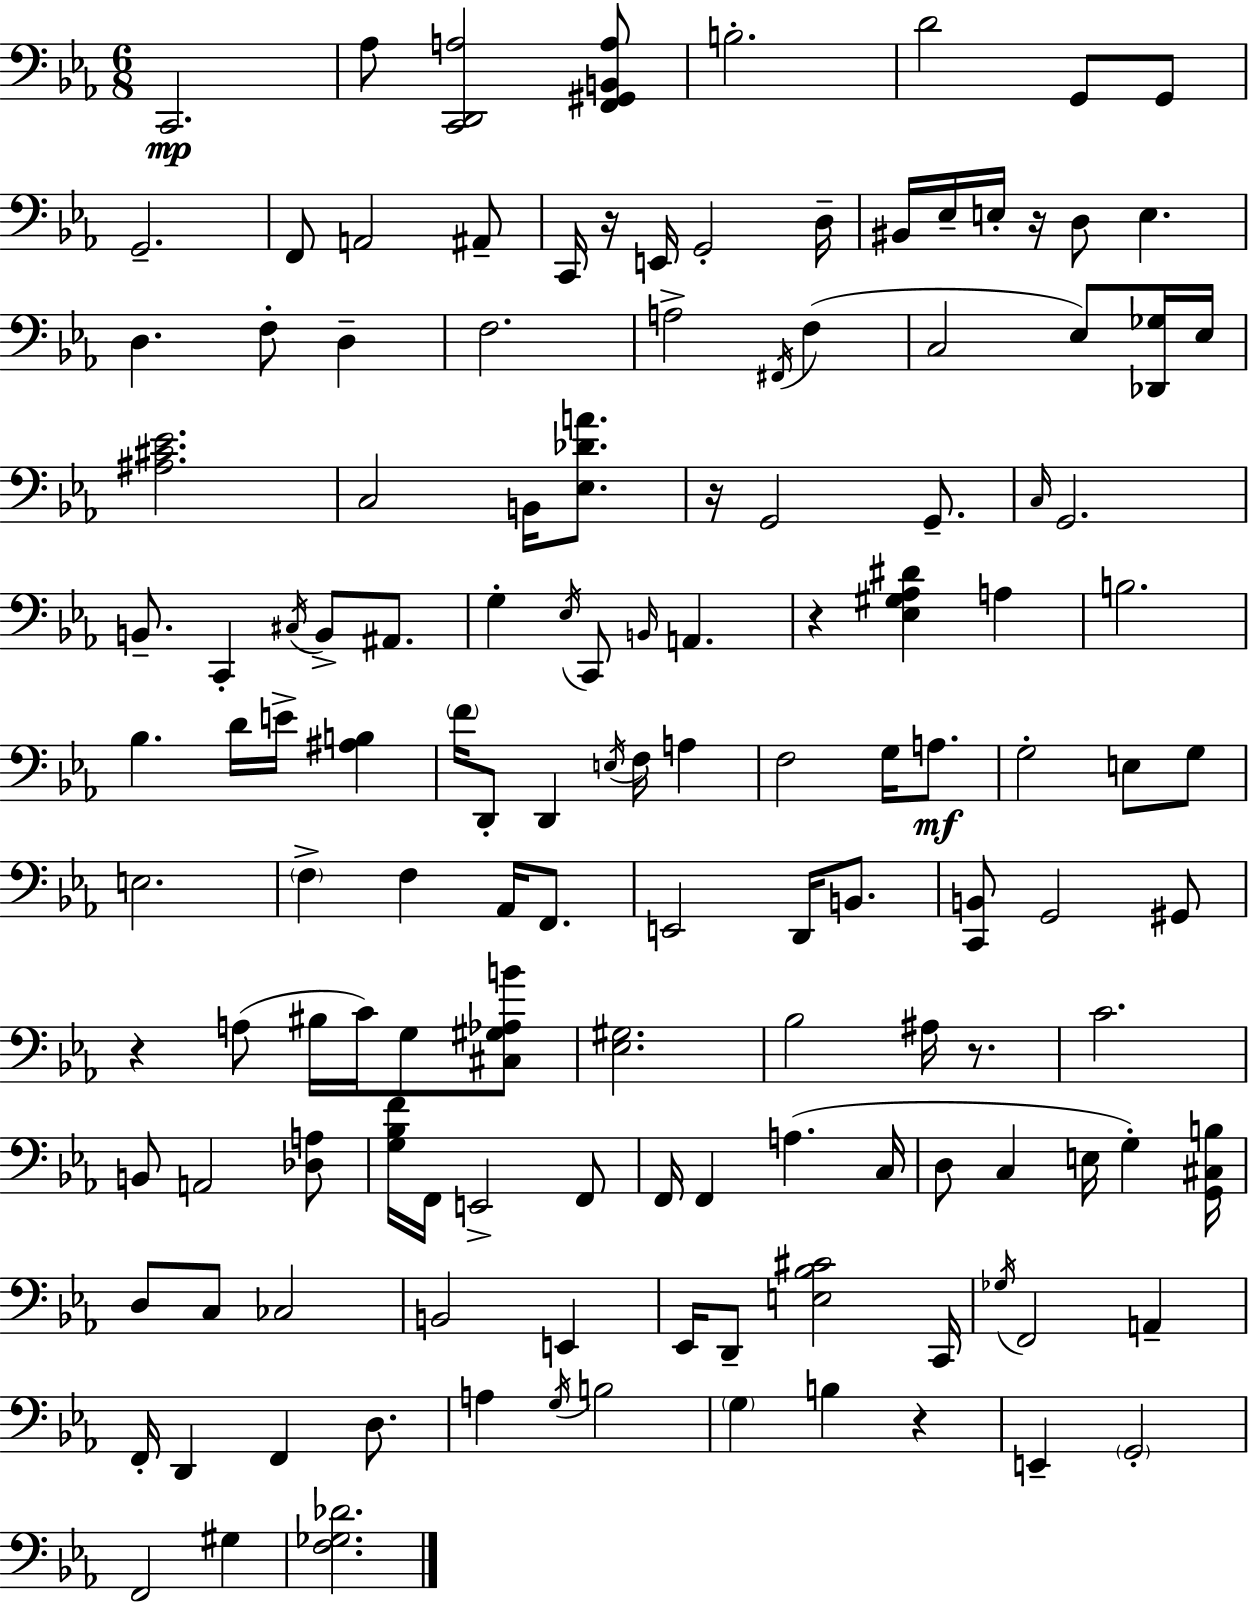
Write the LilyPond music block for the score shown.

{
  \clef bass
  \numericTimeSignature
  \time 6/8
  \key ees \major
  c,2.\mp | aes8 <c, d, a>2 <f, gis, b, a>8 | b2.-. | d'2 g,8 g,8 | \break g,2.-- | f,8 a,2 ais,8-- | c,16 r16 e,16 g,2-. d16-- | bis,16 ees16-- e16-. r16 d8 e4. | \break d4. f8-. d4-- | f2. | a2-> \acciaccatura { fis,16 }( f4 | c2 ees8) <des, ges>16 ees16 | \break <ais cis' ees'>2. | c2 b,16 <ees des' a'>8. | r16 g,2 g,8.-- | \grace { c16 } g,2. | \break b,8.-- c,4-. \acciaccatura { cis16 } b,8-> ais,8. | g4-. \acciaccatura { ees16 } c,8 \grace { b,16 } a,4. | r4 <ees gis aes dis'>4 a4 | b2. | \break bes4. d'16 e'16-> <ais b>4 | \parenthesize f'16 d,8-. d,4 \acciaccatura { e16 } f16 a4 | f2 g16 a8.\mf | g2-. e8 g8 | \break e2. | \parenthesize f4-> f4 aes,16 f,8. | e,2 d,16 b,8. | <c, b,>8 g,2 gis,8 | \break r4 a8( bis16 c'16) g8 <cis gis aes b'>8 | <ees gis>2. | bes2 ais16 r8. | c'2. | \break b,8 a,2 <des a>8 | <g bes f'>16 f,16 e,2-> f,8 | f,16 f,4 a4.( c16 | d8 c4 e16 g4-.) <g, cis b>16 | \break d8 c8 ces2 | b,2 e,4 | ees,16 d,8-- <e bes cis'>2 c,16 | \acciaccatura { ges16 } f,2 a,4-- | \break f,16-. d,4 f,4 d8. | a4 \acciaccatura { g16 } b2 | \parenthesize g4 b4 r4 | e,4-- \parenthesize g,2-. | \break f,2 gis4 | <f ges des'>2. | \bar "|."
}